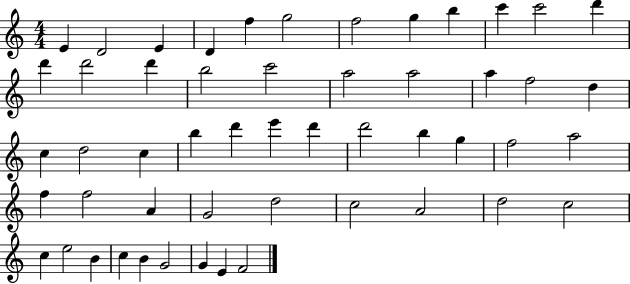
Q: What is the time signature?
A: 4/4